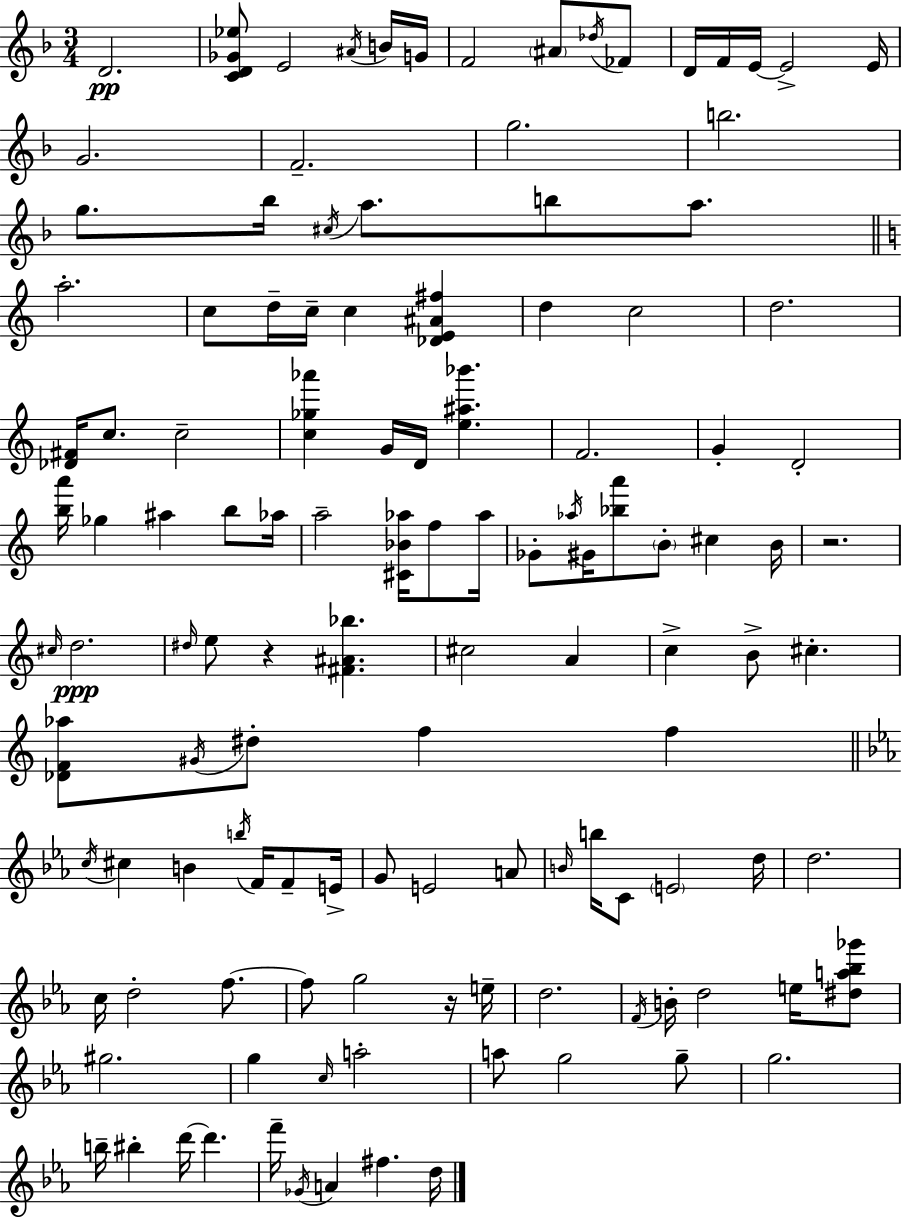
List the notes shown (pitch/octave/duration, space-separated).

D4/h. [C4,D4,Gb4,Eb5]/e E4/h {A#4/s} B4/s G4/s F4/h A#4/e {Db5/s} Fb4/e D4/s F4/s E4/s E4/h E4/s G4/h. F4/h. G5/h. B5/h. G5/e. Bb5/s {C#5/s} A5/e. B5/e A5/e. A5/h. C5/e D5/s C5/s C5/q [Db4,E4,A#4,F#5]/q D5/q C5/h D5/h. [Db4,F#4]/s C5/e. C5/h [C5,Gb5,Ab6]/q G4/s D4/s [E5,A#5,Bb6]/q. F4/h. G4/q D4/h [B5,A6]/s Gb5/q A#5/q B5/e Ab5/s A5/h [C#4,Bb4,Ab5]/s F5/e Ab5/s Gb4/e {Ab5/s} G#4/s [Bb5,A6]/e B4/e C#5/q B4/s R/h. {C#5/s} D5/h. {D#5/s} E5/e R/q [F#4,A#4,Bb5]/q. C#5/h A4/q C5/q B4/e C#5/q. [Db4,F4,Ab5]/e {G#4/s} D#5/e F5/q F5/q {C5/s} C#5/q B4/q {B5/s} F4/s F4/e E4/s G4/e E4/h A4/e {B4/s} B5/s C4/e E4/h D5/s D5/h. C5/s D5/h F5/e. F5/e G5/h R/s E5/s D5/h. {F4/s} B4/s D5/h E5/s [D#5,A5,Bb5,Gb6]/e G#5/h. G5/q {C5/s} A5/h A5/e G5/h G5/e G5/h. B5/s B#5/q D6/s D6/q. F6/s {Gb4/s} A4/q F#5/q. D5/s